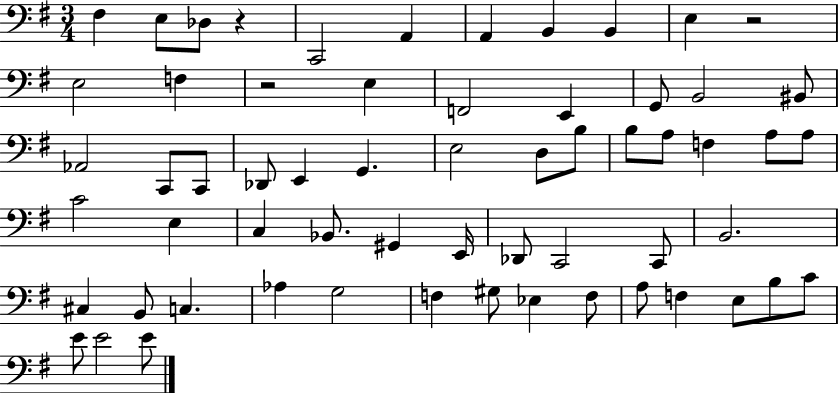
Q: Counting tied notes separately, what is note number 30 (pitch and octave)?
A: A3